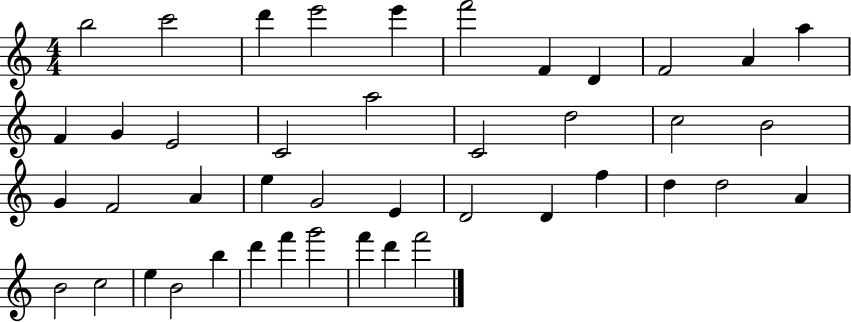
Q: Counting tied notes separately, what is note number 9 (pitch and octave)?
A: F4